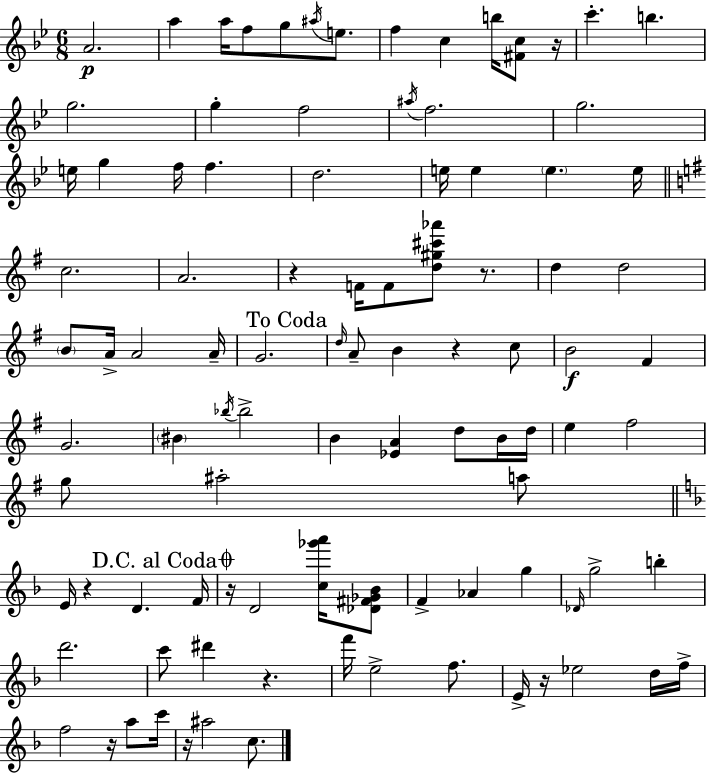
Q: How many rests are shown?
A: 10